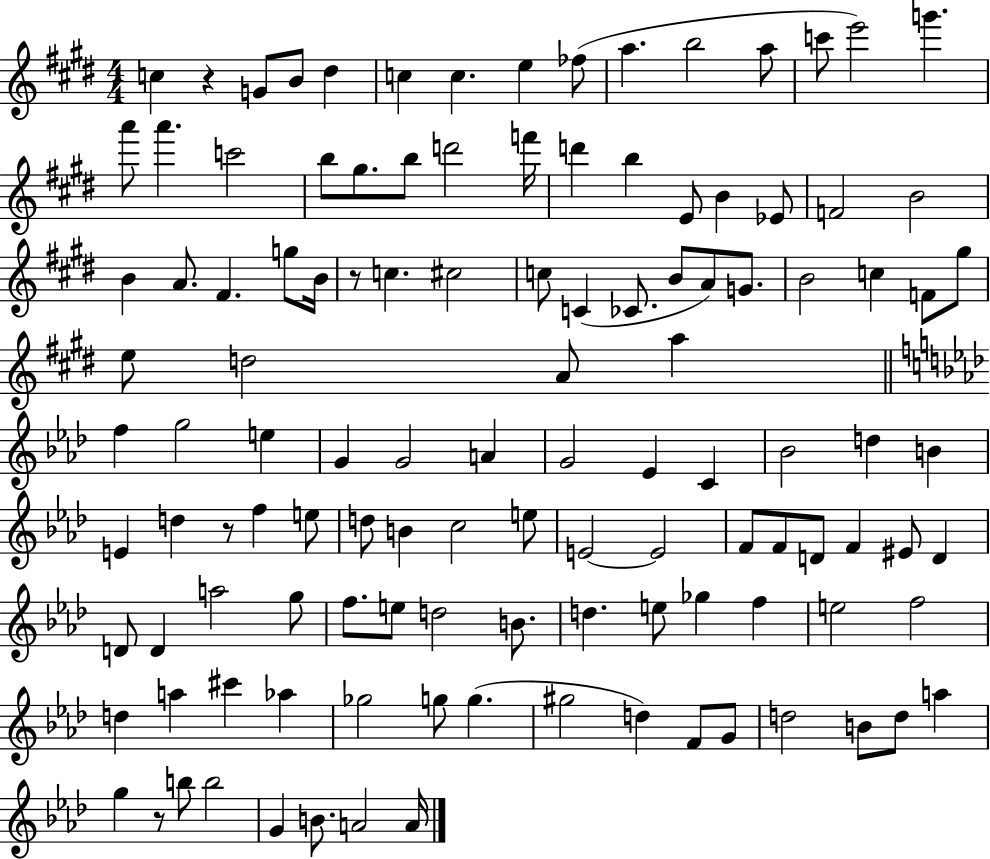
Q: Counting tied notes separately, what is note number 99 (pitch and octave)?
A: G5